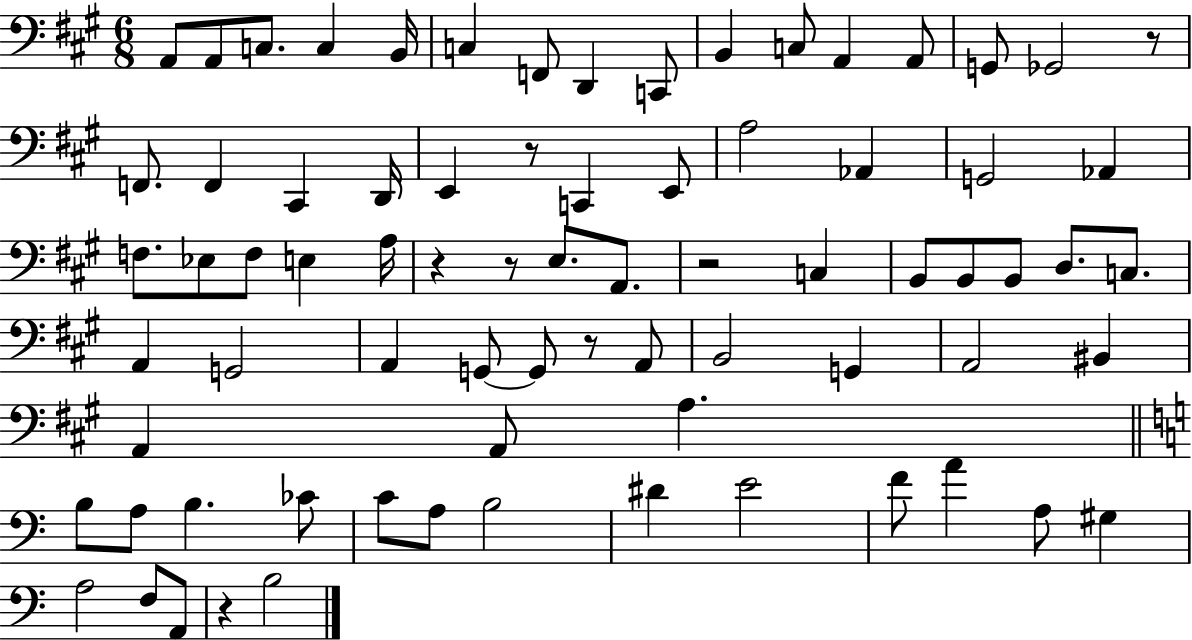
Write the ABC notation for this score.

X:1
T:
M:6/8
L:1/8
K:A clef=bass
A,, A,, =C,3/2 =C,2 B,,/2 | =C,2 =F,, D,,2 =C,, | B,,2 =C, A,,2 A,, | =G,, _G,,4 z |
=F,,3/2 =F,,2 C,,2 D,,/2 | E,,2 z =C,,2 E,, | A,4 _A,,2 | =G,,4 _A,,2 |
=F,3/2 _E, =F, =E,2 A,/2 | z2 z E,3/2 A,,3/2 | z4 =C,2 | B,, B,, B,, D,3/2 =C,3/2 |
A,,2 =G,,4 | A,,2 =G,,- =G,, z A,, | B,,4 =G,,2 | A,,4 ^B,,2 |
A,,2 A,, A,3 ||
K:C clef=bass
B, A, B,3 _C | C A, B,4 | ^D2 E4 | F A2 A, ^G,2 |
A,4 F, A,, | z2 B,4 |]